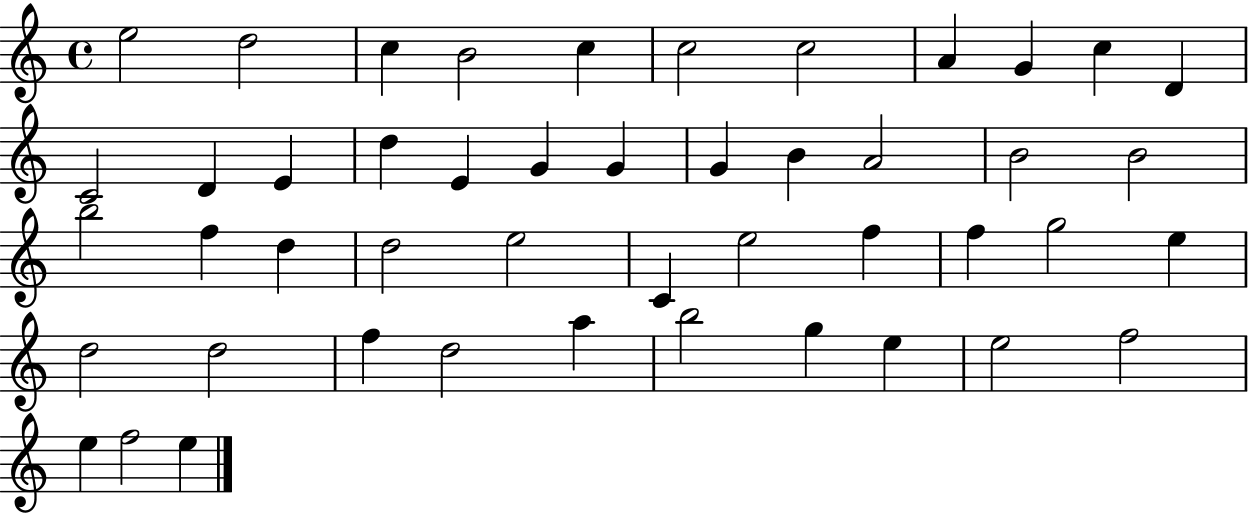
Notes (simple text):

E5/h D5/h C5/q B4/h C5/q C5/h C5/h A4/q G4/q C5/q D4/q C4/h D4/q E4/q D5/q E4/q G4/q G4/q G4/q B4/q A4/h B4/h B4/h B5/h F5/q D5/q D5/h E5/h C4/q E5/h F5/q F5/q G5/h E5/q D5/h D5/h F5/q D5/h A5/q B5/h G5/q E5/q E5/h F5/h E5/q F5/h E5/q